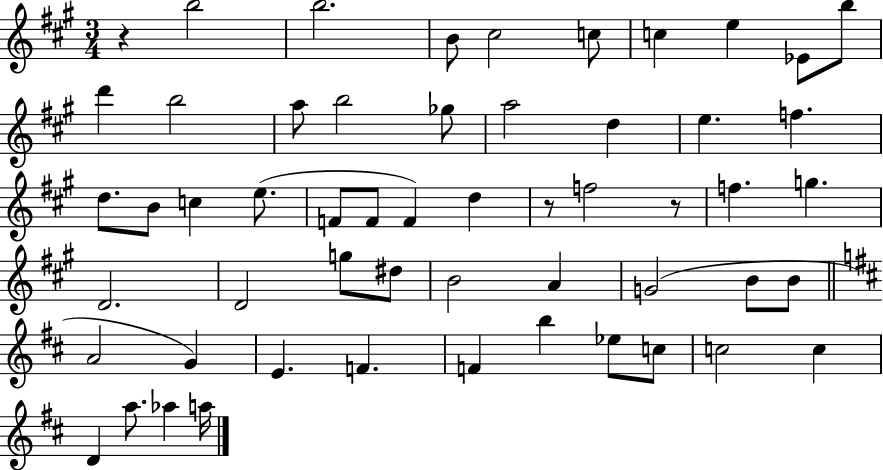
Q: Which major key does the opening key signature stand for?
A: A major